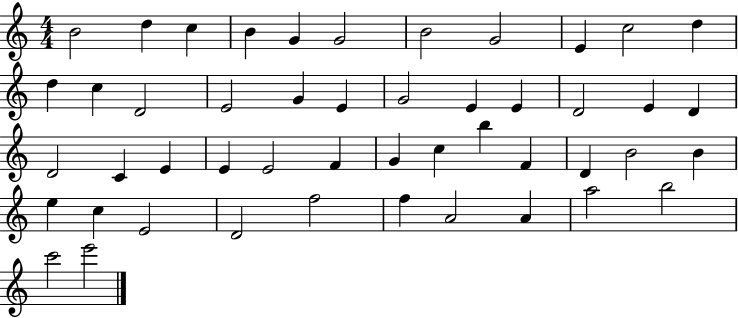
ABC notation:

X:1
T:
M:4/4
L:1/8
K:C
B4 d2 c2 | B2 G2 G4 | B4 G4 | E2 c4 d2 |
d2 c2 D4 | E4 G2 E2 | G4 E2 E2 | D4 E2 D2 |
D4 C2 E2 | E2 E4 F2 | G2 c2 b2 F2 | D2 B4 B2 |
e2 c2 E4 | D4 f4 | f2 A4 A2 | a4 b4 |
c'4 e'4 |]